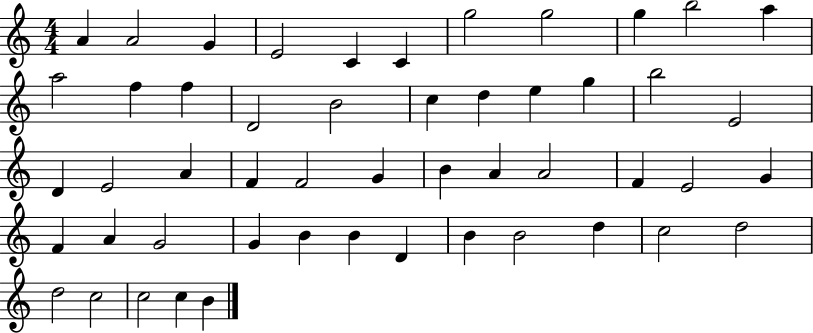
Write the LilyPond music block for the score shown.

{
  \clef treble
  \numericTimeSignature
  \time 4/4
  \key c \major
  a'4 a'2 g'4 | e'2 c'4 c'4 | g''2 g''2 | g''4 b''2 a''4 | \break a''2 f''4 f''4 | d'2 b'2 | c''4 d''4 e''4 g''4 | b''2 e'2 | \break d'4 e'2 a'4 | f'4 f'2 g'4 | b'4 a'4 a'2 | f'4 e'2 g'4 | \break f'4 a'4 g'2 | g'4 b'4 b'4 d'4 | b'4 b'2 d''4 | c''2 d''2 | \break d''2 c''2 | c''2 c''4 b'4 | \bar "|."
}